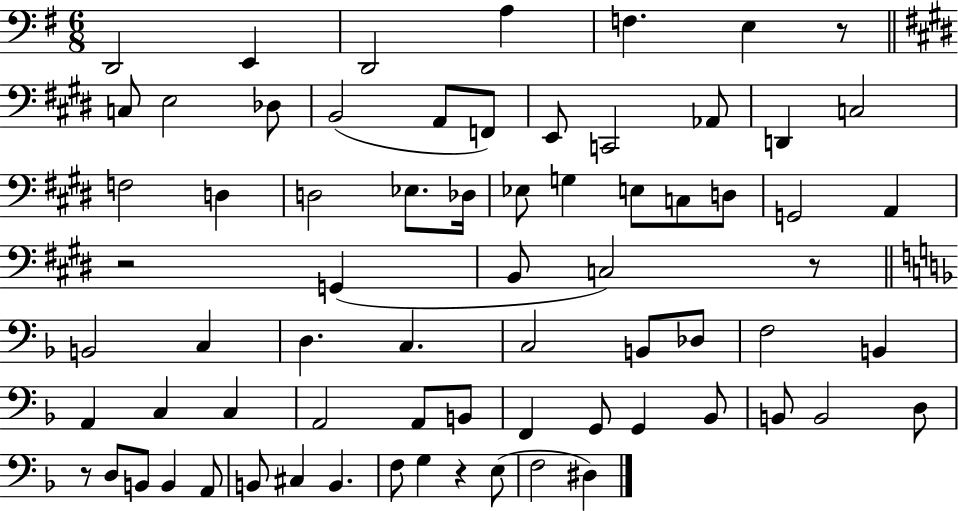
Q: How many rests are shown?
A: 5